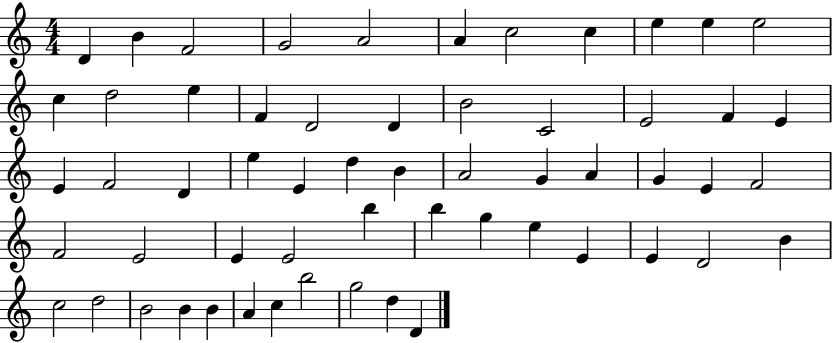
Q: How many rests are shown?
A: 0